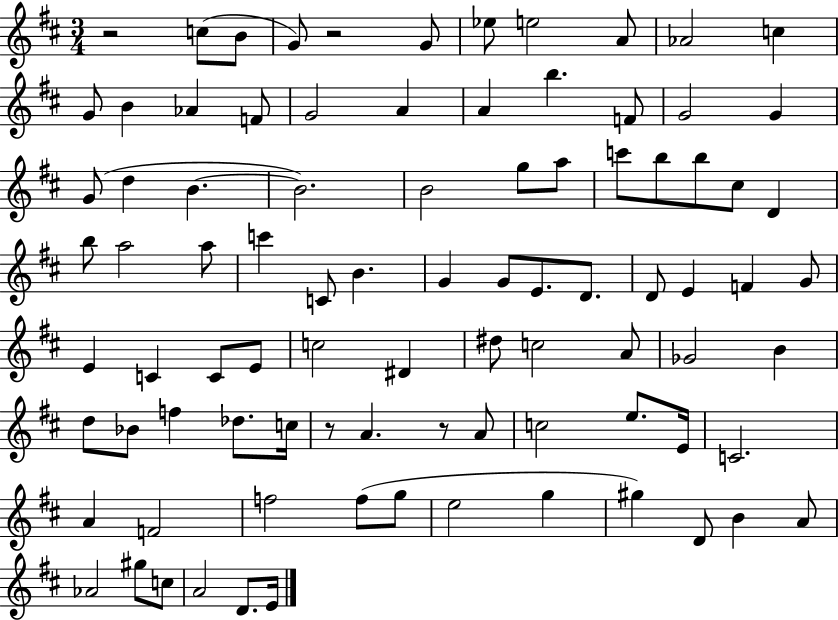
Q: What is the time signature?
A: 3/4